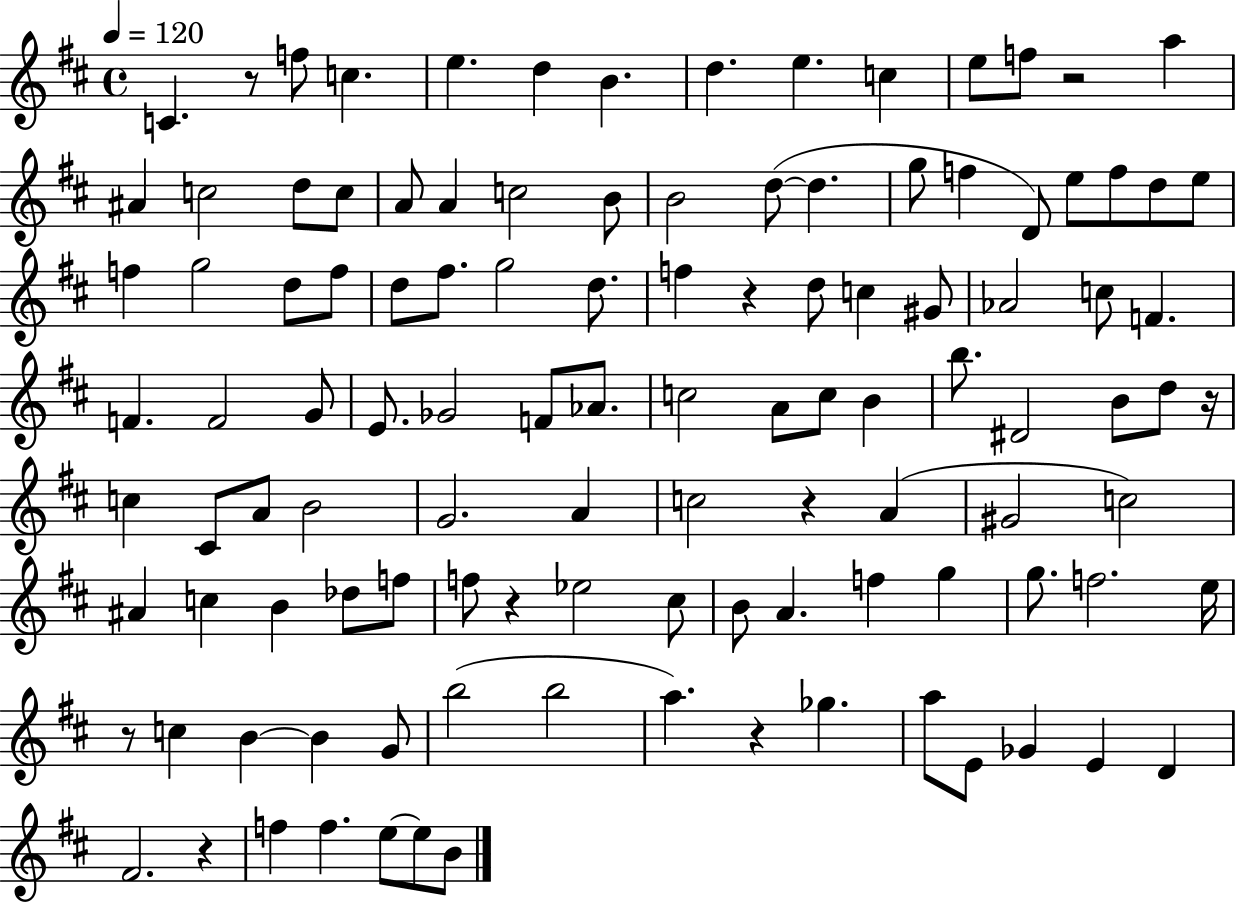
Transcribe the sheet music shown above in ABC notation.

X:1
T:
M:C
L:1/8
Q:1/4=120
K:D
=C3 z =f =c3 | e3 d2 B3 | d3 e3 =c2 | e =f z4 a2 |
^A2 =c4 d =c | A A2 =c4 B | B4 (d- d3 | g =f2 D) e =f d e |
=f2 g4 d =f | d f3/2 g4 d3/2 | =f2 z2 d =c2 ^G | _A4 =c =F3 |
=F3 =F4 G | E3/2 _G4 =F _A3/2 | =c4 A =c B2 | b3/2 ^D4 B =d z/2 |
=c2 ^C A B4 | G6 A2 | =c4 z2 (A2 | ^G4 =c4) |
^A2 =c2 B2 _d =f | =f z2 _e4 c | B A3 =f2 g2 | g3/2 =f6 e/2 |
z =c2 B2- B2 G | (b4 b4 | a3) z2 _g3 | a E _G2 E2 D2 |
F6 z2 | =f2 =f3 e- e B |]